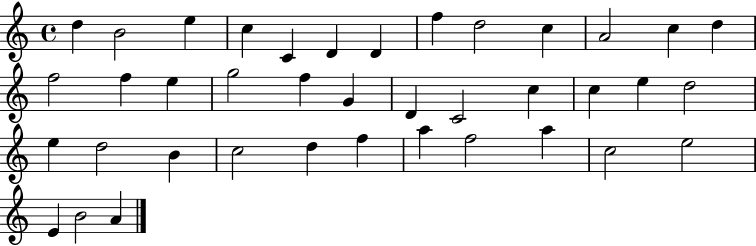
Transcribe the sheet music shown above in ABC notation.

X:1
T:
M:C
L:1/8
K:C
d2 B4 e2 | c2 C2 D2 D2 | f2 d4 c2 | A4 c2 d2 |
f4 f2 e2 | g4 f2 G2 | D2 C4 c2 | c2 e2 d4 |
e2 d4 B2 | c4 d2 f2 | a2 f4 a2 | c4 e4 |
E2 B4 A2 |]